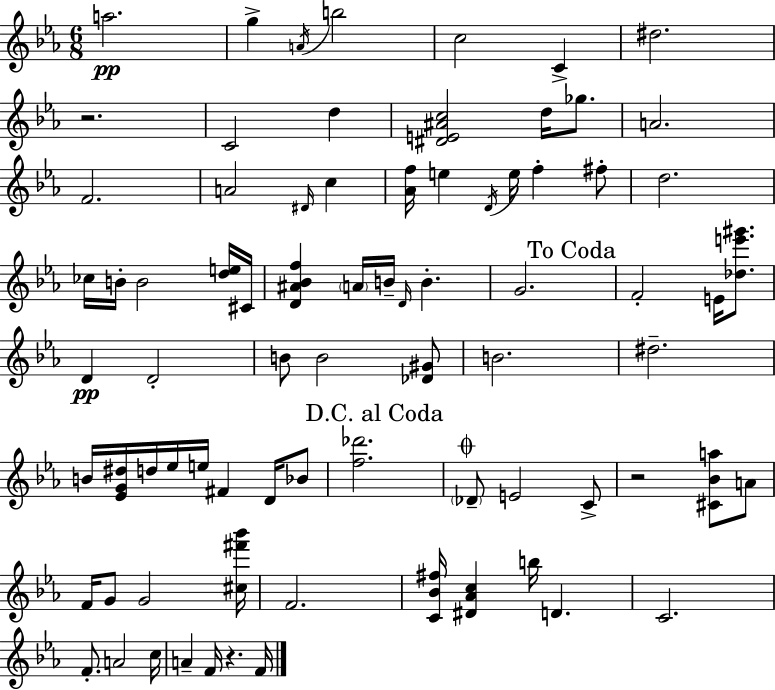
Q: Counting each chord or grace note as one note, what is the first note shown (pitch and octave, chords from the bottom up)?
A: A5